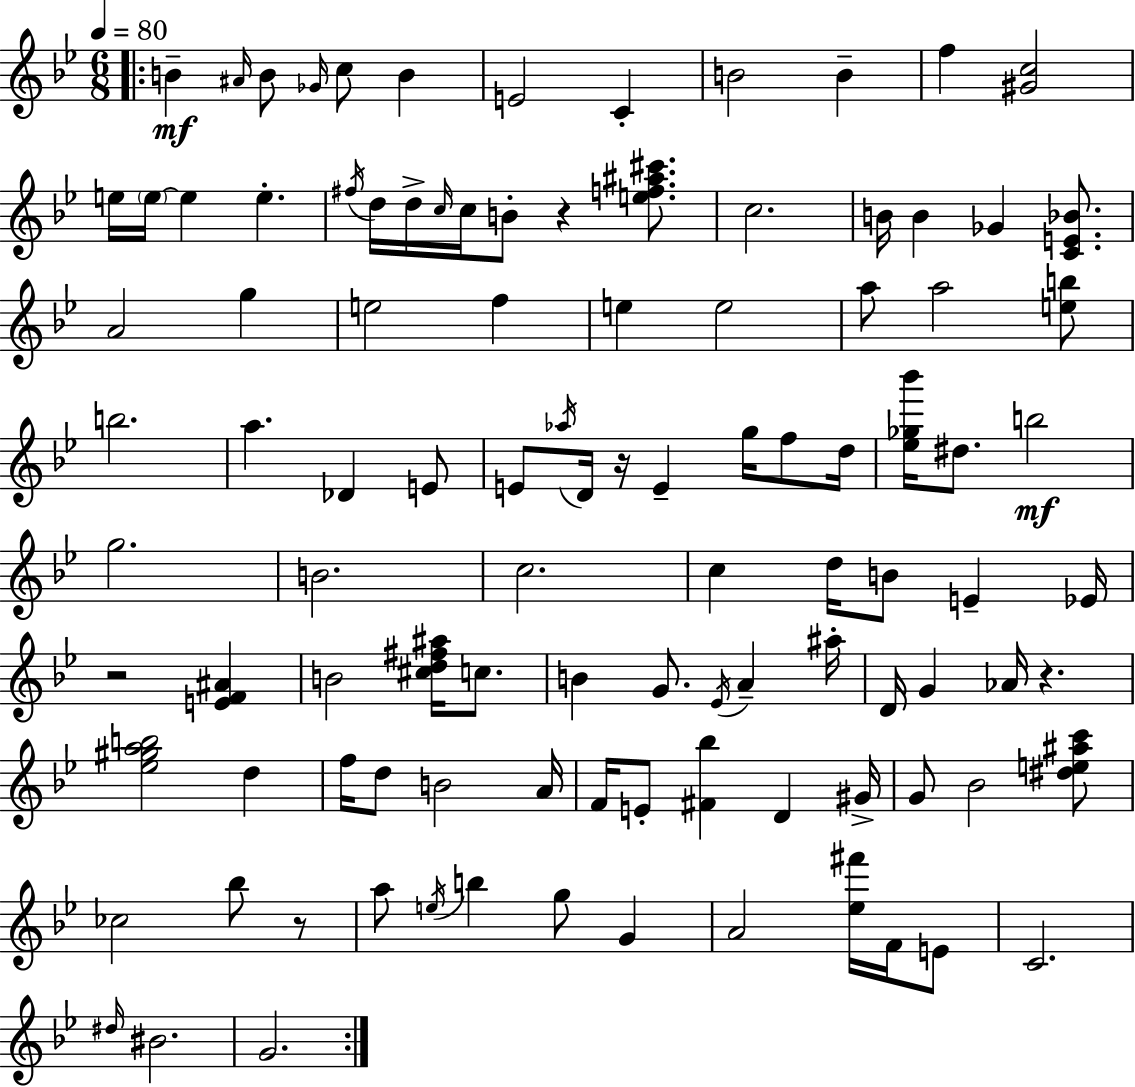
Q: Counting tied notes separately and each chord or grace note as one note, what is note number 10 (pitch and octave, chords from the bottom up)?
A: B4